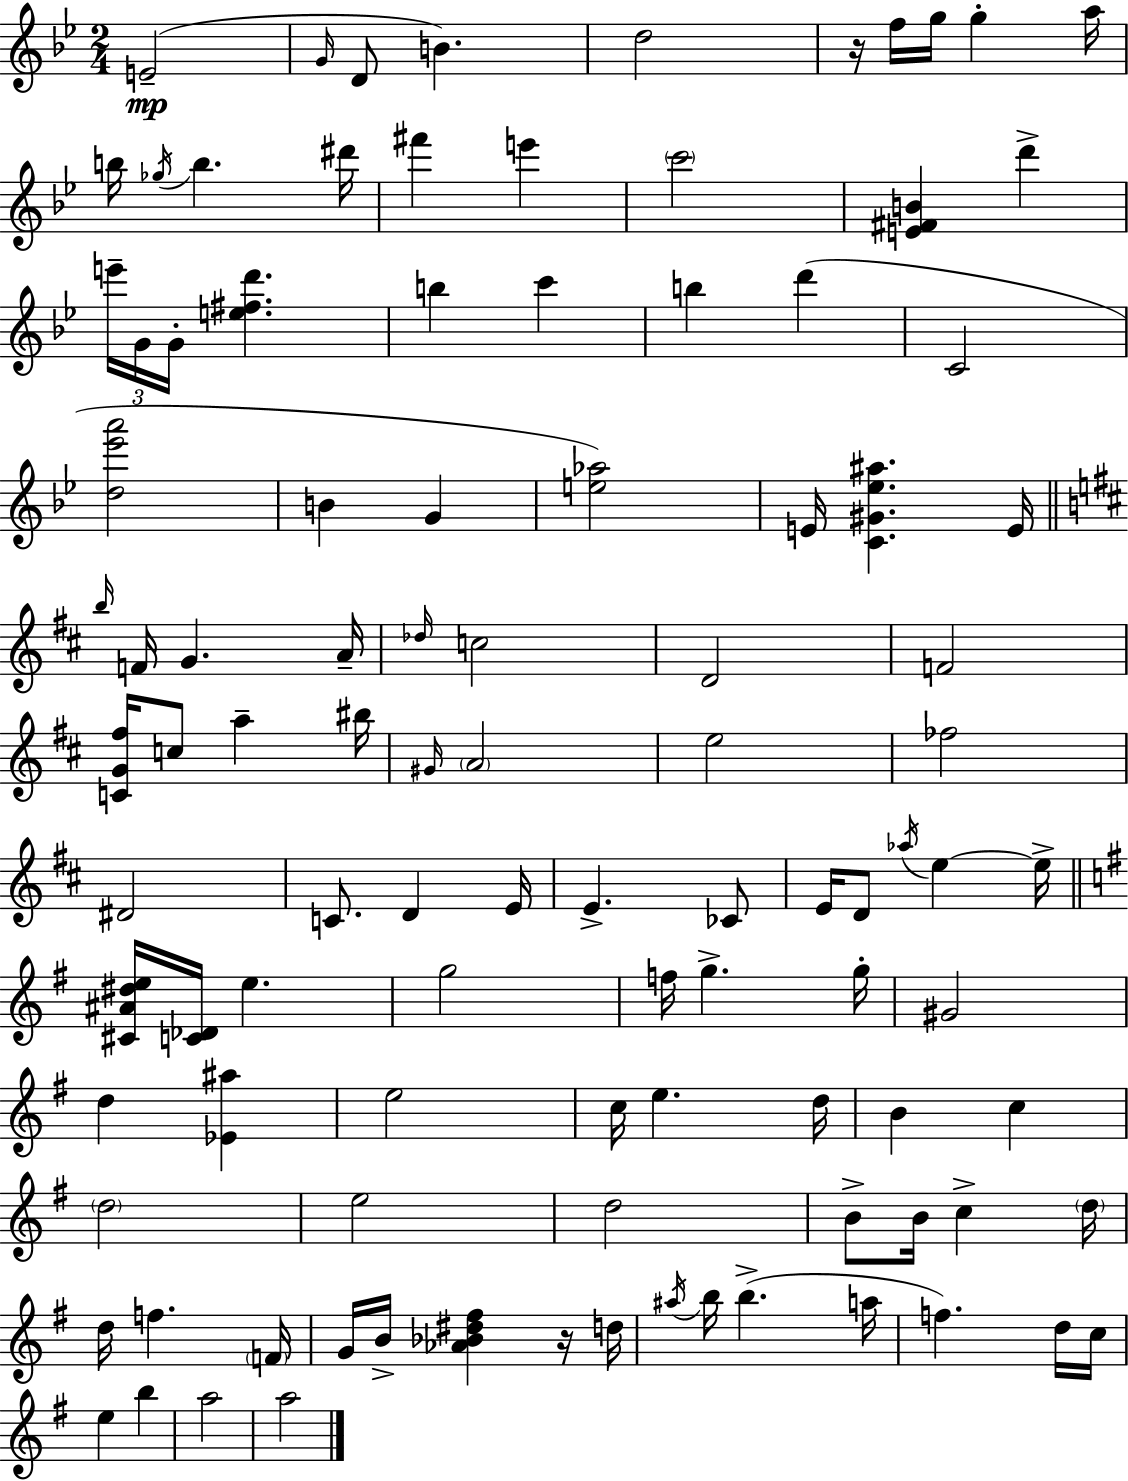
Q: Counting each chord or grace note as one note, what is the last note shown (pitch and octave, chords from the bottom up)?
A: A5